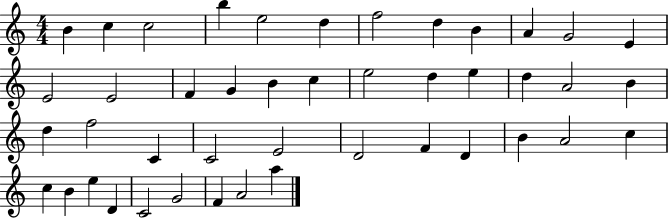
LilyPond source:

{
  \clef treble
  \numericTimeSignature
  \time 4/4
  \key c \major
  b'4 c''4 c''2 | b''4 e''2 d''4 | f''2 d''4 b'4 | a'4 g'2 e'4 | \break e'2 e'2 | f'4 g'4 b'4 c''4 | e''2 d''4 e''4 | d''4 a'2 b'4 | \break d''4 f''2 c'4 | c'2 e'2 | d'2 f'4 d'4 | b'4 a'2 c''4 | \break c''4 b'4 e''4 d'4 | c'2 g'2 | f'4 a'2 a''4 | \bar "|."
}